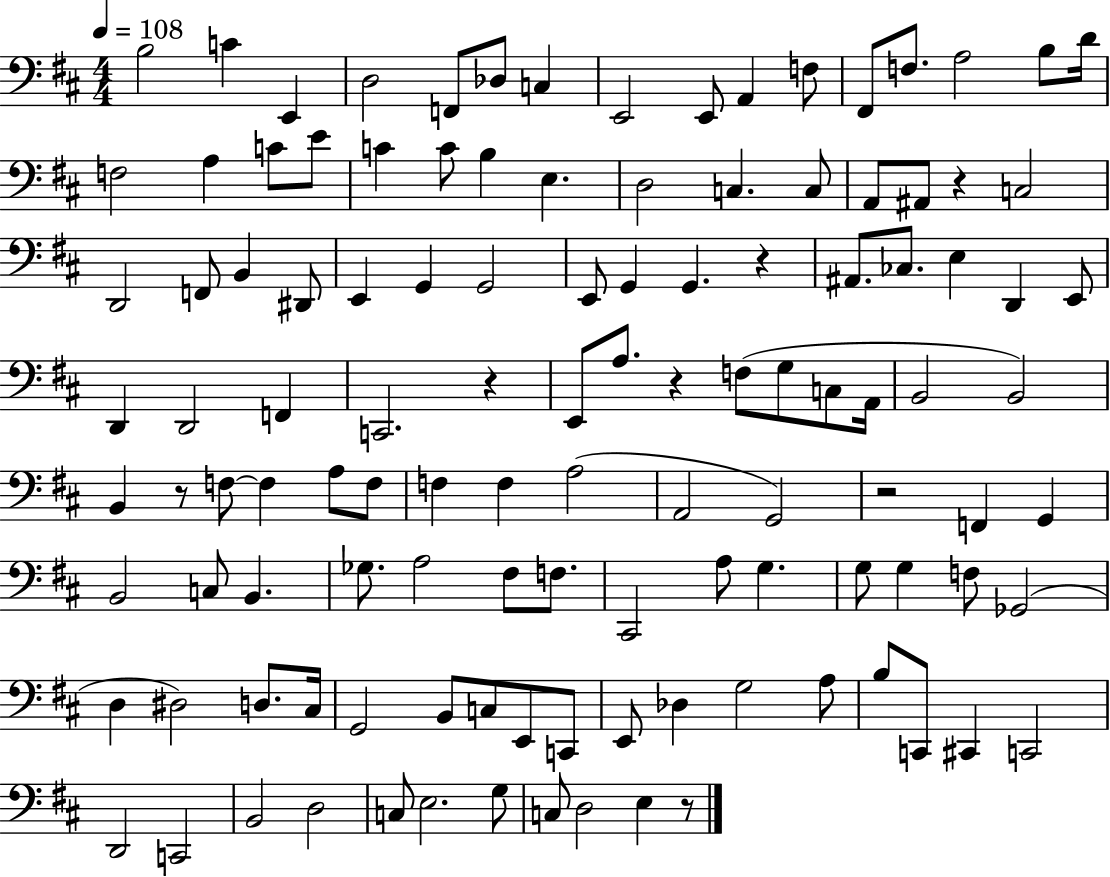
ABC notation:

X:1
T:
M:4/4
L:1/8
Q:1/4=108
K:D clef=bass
B,4 =C2 E,,2 | D,4 =F,, _D, =C,2 | E,,4 E,, A,,2 =F, | F,, =F,3/2 A,4 B, D/2 |
=F,4 A,2 =C E | =C2 =C B,2 E,3 | D,4 =C,3 =C, | A,, ^A,, z2 =C,4 |
D,,4 =F,, B,,2 ^D,, | E,,2 G,,2 G,,4 | E,, G,,2 G,,3 z2 | ^A,,3/2 _C,3/2 E,2 D,,2 E,, |
D,,2 D,,4 =F,,2 | =C,,6 z2 | E,, A,3/2 z2 (=F, G, =C, A,,/2 | B,,4 B,,4) |
B,,2 z =F,- =F,2 A, =F, | =F,2 =F,2 (A,4 | A,,4 G,,4) | z4 =F,,2 G,,2 |
B,,4 =C, B,,3 | _G,3/2 A,4 F, =F,3/2 | C,,4 A, G,3 | G, G,2 =F, (_G,,4 |
D,2 ^D,4) =D,3/2 C,/2 | G,,4 B,, =C, E,, =C,, | E,, _D,2 G,4 A, | B, =C,, ^C,,2 =C,,4 |
D,,4 =C,,4 | B,,4 D,4 | =C, E,6 G, | =C, D,4 E,2 z |]